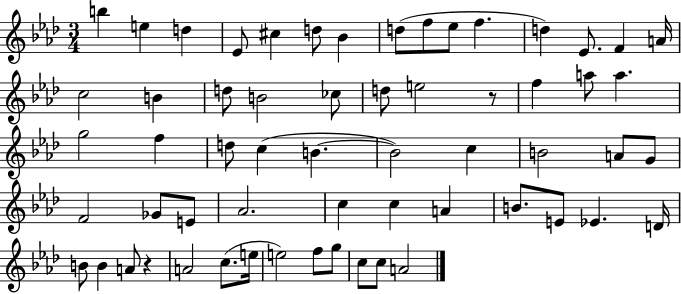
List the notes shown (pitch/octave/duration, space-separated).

B5/q E5/q D5/q Eb4/e C#5/q D5/e Bb4/q D5/e F5/e Eb5/e F5/q. D5/q Eb4/e. F4/q A4/s C5/h B4/q D5/e B4/h Cb5/e D5/e E5/h R/e F5/q A5/e A5/q. G5/h F5/q D5/e C5/q B4/q. B4/h C5/q B4/h A4/e G4/e F4/h Gb4/e E4/e Ab4/h. C5/q C5/q A4/q B4/e. E4/e Eb4/q. D4/s B4/e B4/q A4/e R/q A4/h C5/e. E5/s E5/h F5/e G5/e C5/e C5/e A4/h